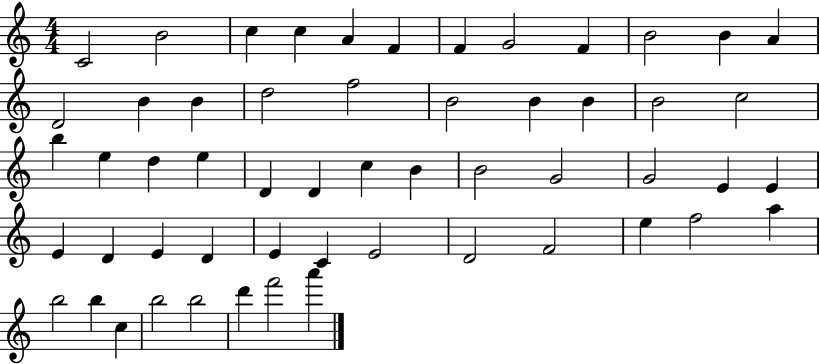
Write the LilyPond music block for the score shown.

{
  \clef treble
  \numericTimeSignature
  \time 4/4
  \key c \major
  c'2 b'2 | c''4 c''4 a'4 f'4 | f'4 g'2 f'4 | b'2 b'4 a'4 | \break d'2 b'4 b'4 | d''2 f''2 | b'2 b'4 b'4 | b'2 c''2 | \break b''4 e''4 d''4 e''4 | d'4 d'4 c''4 b'4 | b'2 g'2 | g'2 e'4 e'4 | \break e'4 d'4 e'4 d'4 | e'4 c'4 e'2 | d'2 f'2 | e''4 f''2 a''4 | \break b''2 b''4 c''4 | b''2 b''2 | d'''4 f'''2 a'''4 | \bar "|."
}